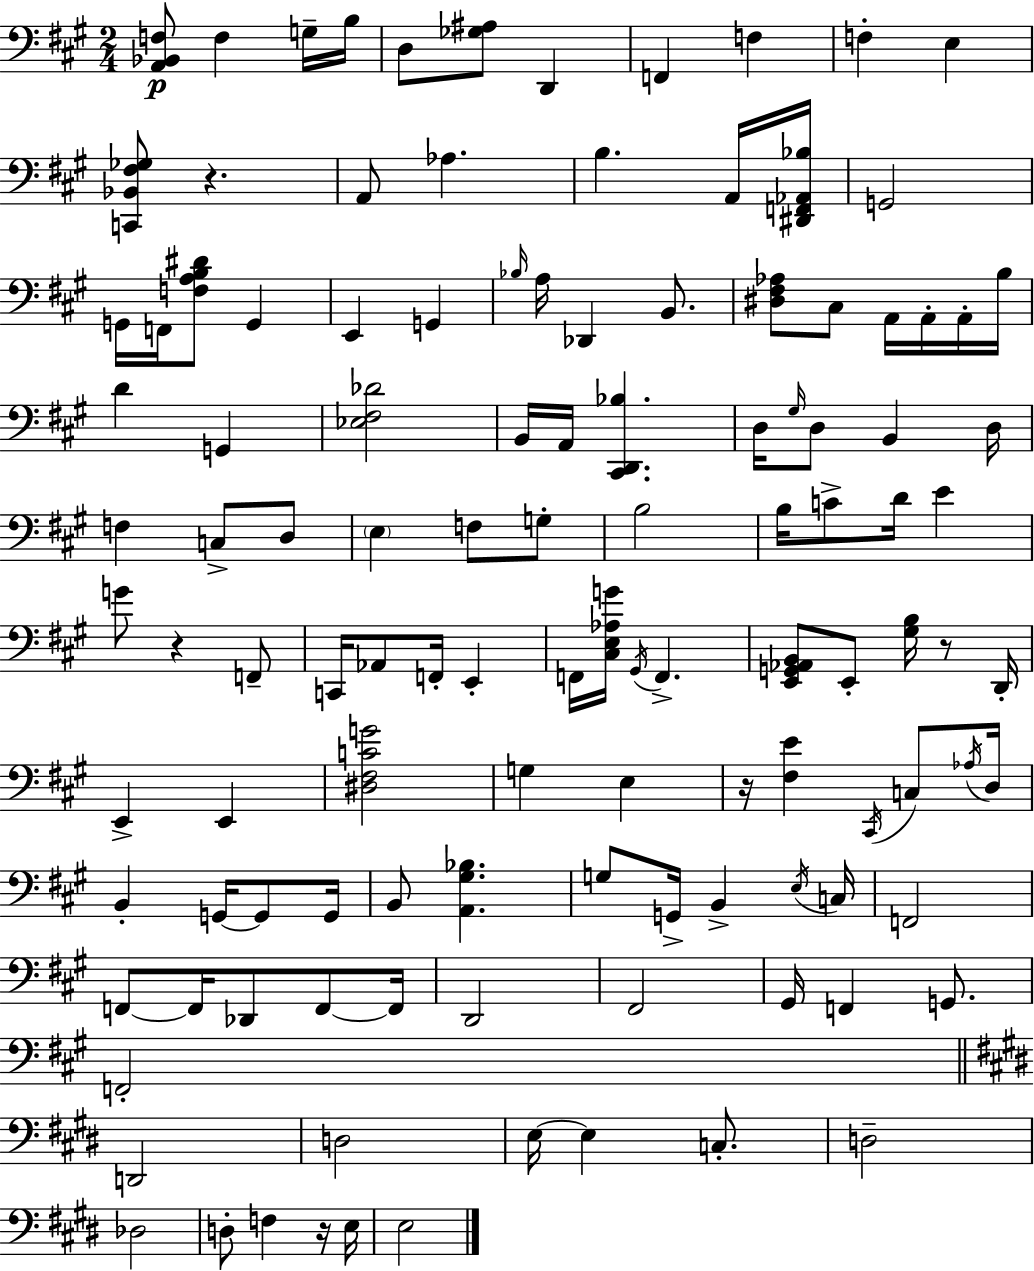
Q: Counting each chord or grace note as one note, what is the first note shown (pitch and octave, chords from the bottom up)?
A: [A2,Bb2,F3]